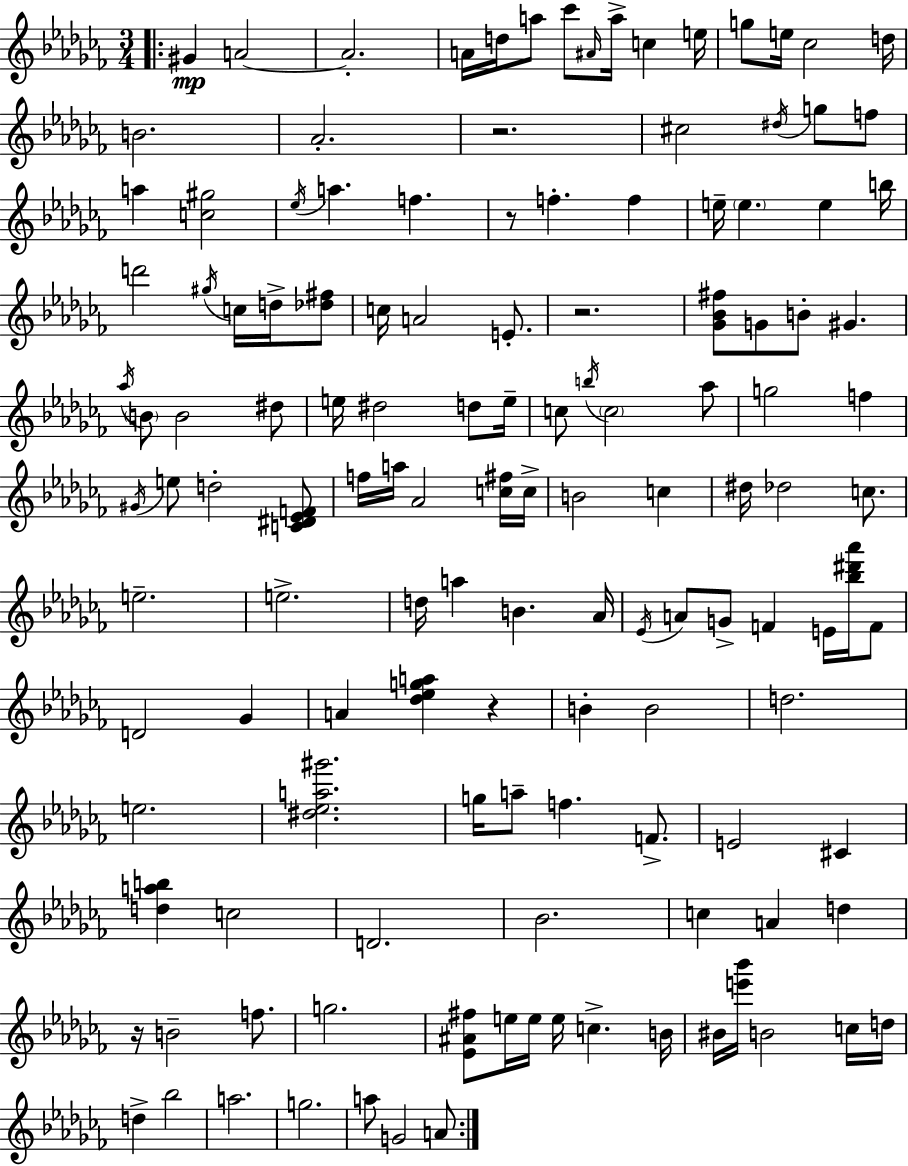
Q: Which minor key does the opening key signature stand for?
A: Ab minor